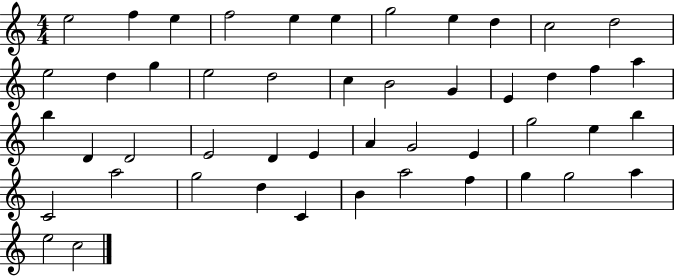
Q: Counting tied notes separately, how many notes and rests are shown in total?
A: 48